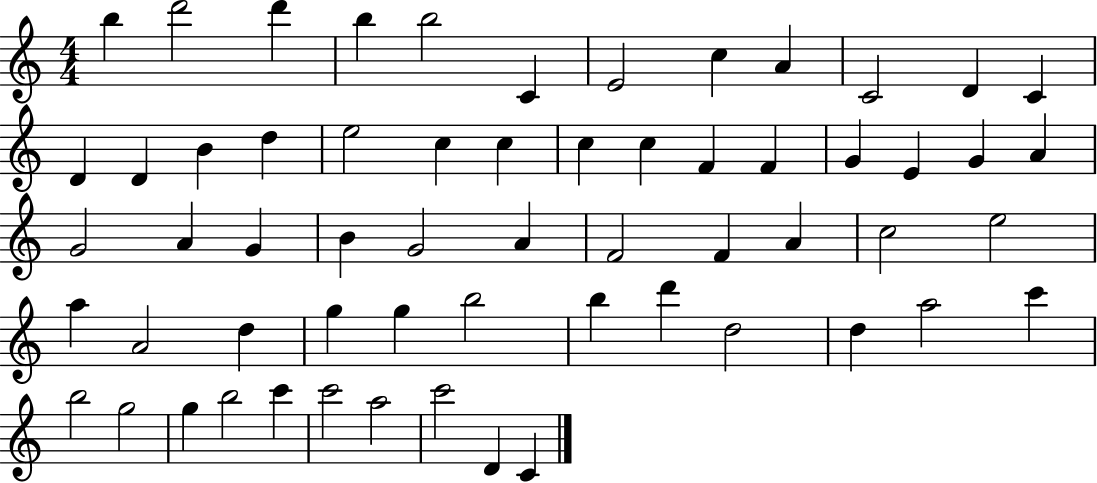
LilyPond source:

{
  \clef treble
  \numericTimeSignature
  \time 4/4
  \key c \major
  b''4 d'''2 d'''4 | b''4 b''2 c'4 | e'2 c''4 a'4 | c'2 d'4 c'4 | \break d'4 d'4 b'4 d''4 | e''2 c''4 c''4 | c''4 c''4 f'4 f'4 | g'4 e'4 g'4 a'4 | \break g'2 a'4 g'4 | b'4 g'2 a'4 | f'2 f'4 a'4 | c''2 e''2 | \break a''4 a'2 d''4 | g''4 g''4 b''2 | b''4 d'''4 d''2 | d''4 a''2 c'''4 | \break b''2 g''2 | g''4 b''2 c'''4 | c'''2 a''2 | c'''2 d'4 c'4 | \break \bar "|."
}